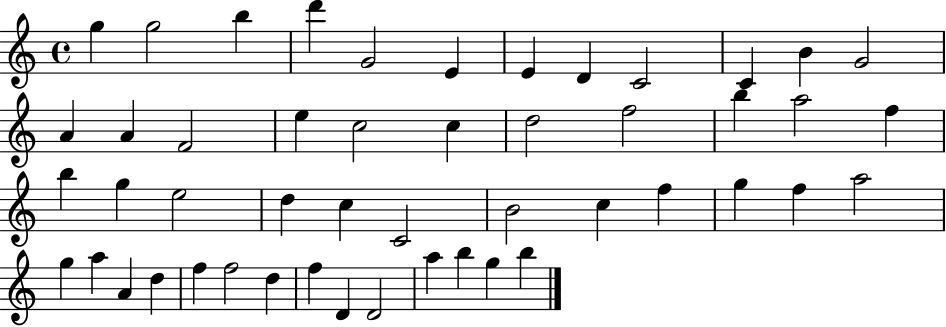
{
  \clef treble
  \time 4/4
  \defaultTimeSignature
  \key c \major
  g''4 g''2 b''4 | d'''4 g'2 e'4 | e'4 d'4 c'2 | c'4 b'4 g'2 | \break a'4 a'4 f'2 | e''4 c''2 c''4 | d''2 f''2 | b''4 a''2 f''4 | \break b''4 g''4 e''2 | d''4 c''4 c'2 | b'2 c''4 f''4 | g''4 f''4 a''2 | \break g''4 a''4 a'4 d''4 | f''4 f''2 d''4 | f''4 d'4 d'2 | a''4 b''4 g''4 b''4 | \break \bar "|."
}